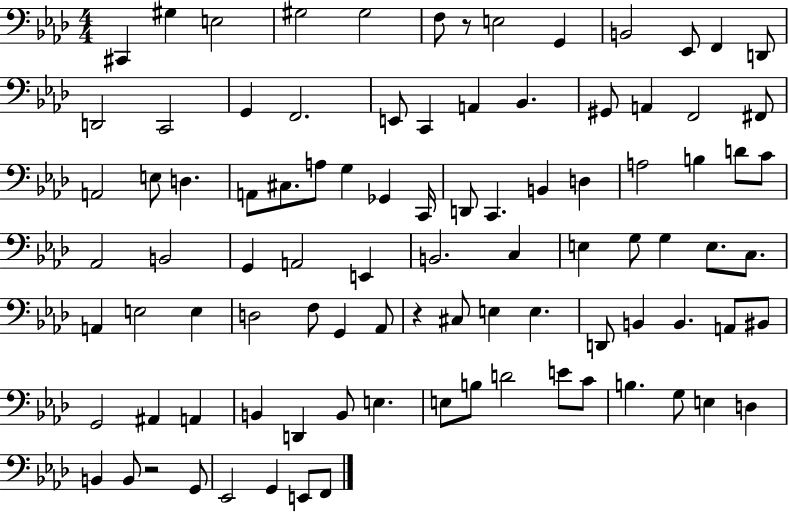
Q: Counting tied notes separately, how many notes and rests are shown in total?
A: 94